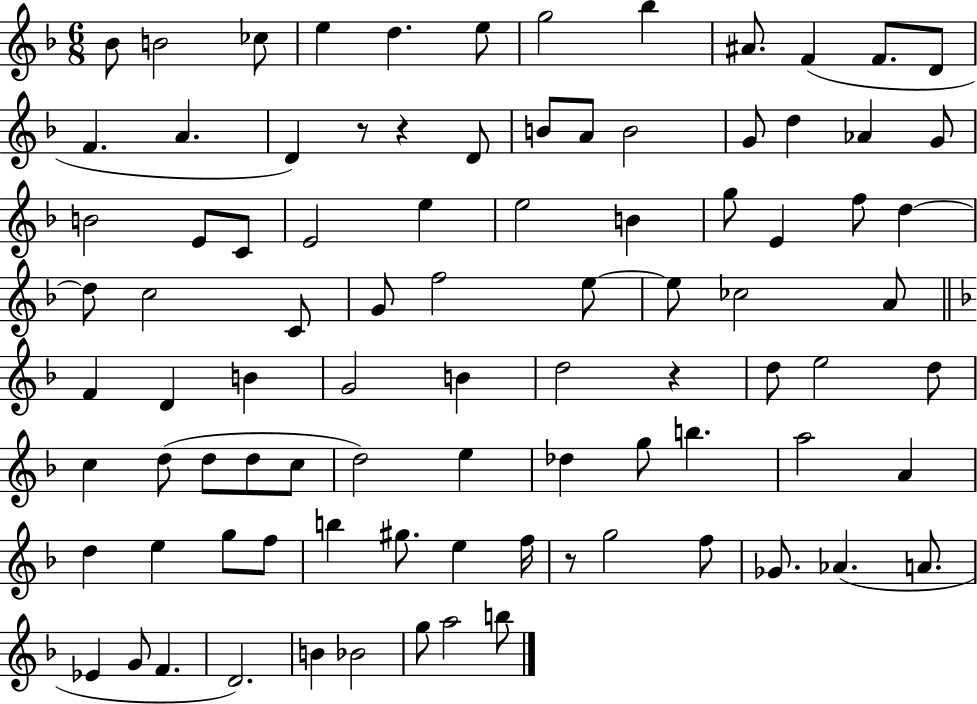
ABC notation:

X:1
T:
M:6/8
L:1/8
K:F
B =B4 _c | e2 d3 e | g4 b2 | ^A3/2 (F2 F3/2 D |
F3 A3 | D2) z z2 D | =B A =B4 | G d2 _A2 G |
=B4 E C | E4 e2 | e4 =B2 | g E2 f d2- |
d c4 C | G f4 e- | e _c4 A ||
K:F
F2 D2 =B2 | G4 =B2 | d4 z2 | d e4 d |
c2 (d d d c | d4) e2 | _d2 g =b3 | a4 A2 |
d2 e2 g f | =b2 ^g3/2 e2 f/2 | z g4 f | _G3/2 (_A3 =A3/2 |
_E2 G F3 | D6) | =B2 _B4 | g a4 =b |]